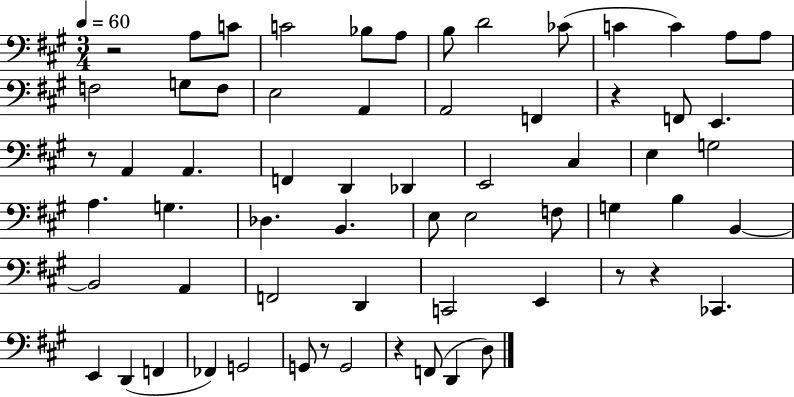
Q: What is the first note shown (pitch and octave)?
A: A3